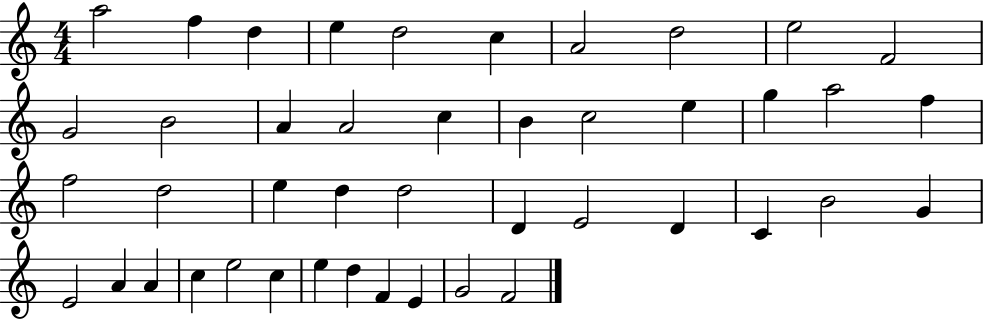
A5/h F5/q D5/q E5/q D5/h C5/q A4/h D5/h E5/h F4/h G4/h B4/h A4/q A4/h C5/q B4/q C5/h E5/q G5/q A5/h F5/q F5/h D5/h E5/q D5/q D5/h D4/q E4/h D4/q C4/q B4/h G4/q E4/h A4/q A4/q C5/q E5/h C5/q E5/q D5/q F4/q E4/q G4/h F4/h